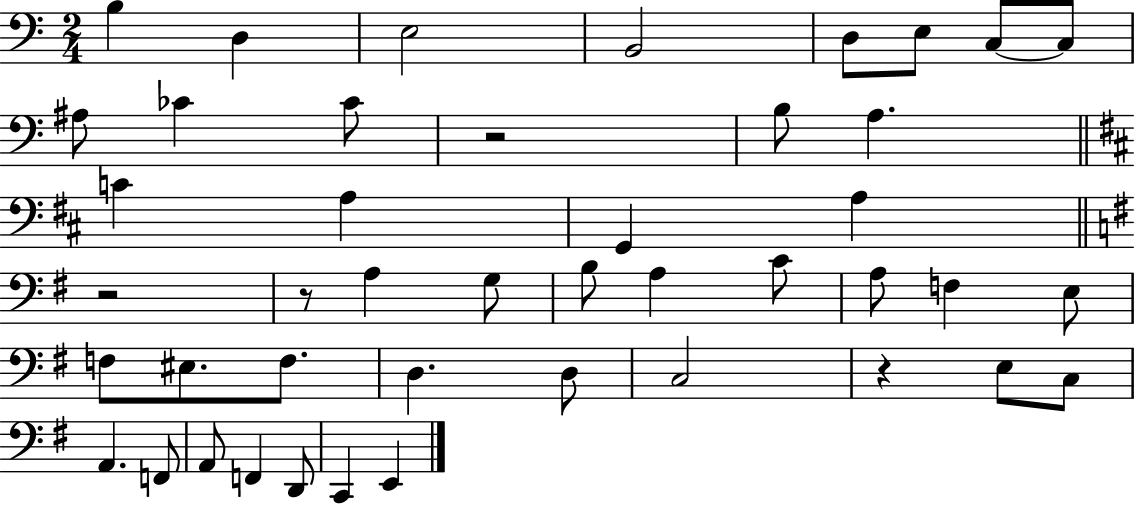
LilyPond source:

{
  \clef bass
  \numericTimeSignature
  \time 2/4
  \key c \major
  b4 d4 | e2 | b,2 | d8 e8 c8~ c8 | \break ais8 ces'4 ces'8 | r2 | b8 a4. | \bar "||" \break \key d \major c'4 a4 | g,4 a4 | \bar "||" \break \key g \major r2 | r8 a4 g8 | b8 a4 c'8 | a8 f4 e8 | \break f8 eis8. f8. | d4. d8 | c2 | r4 e8 c8 | \break a,4. f,8 | a,8 f,4 d,8 | c,4 e,4 | \bar "|."
}